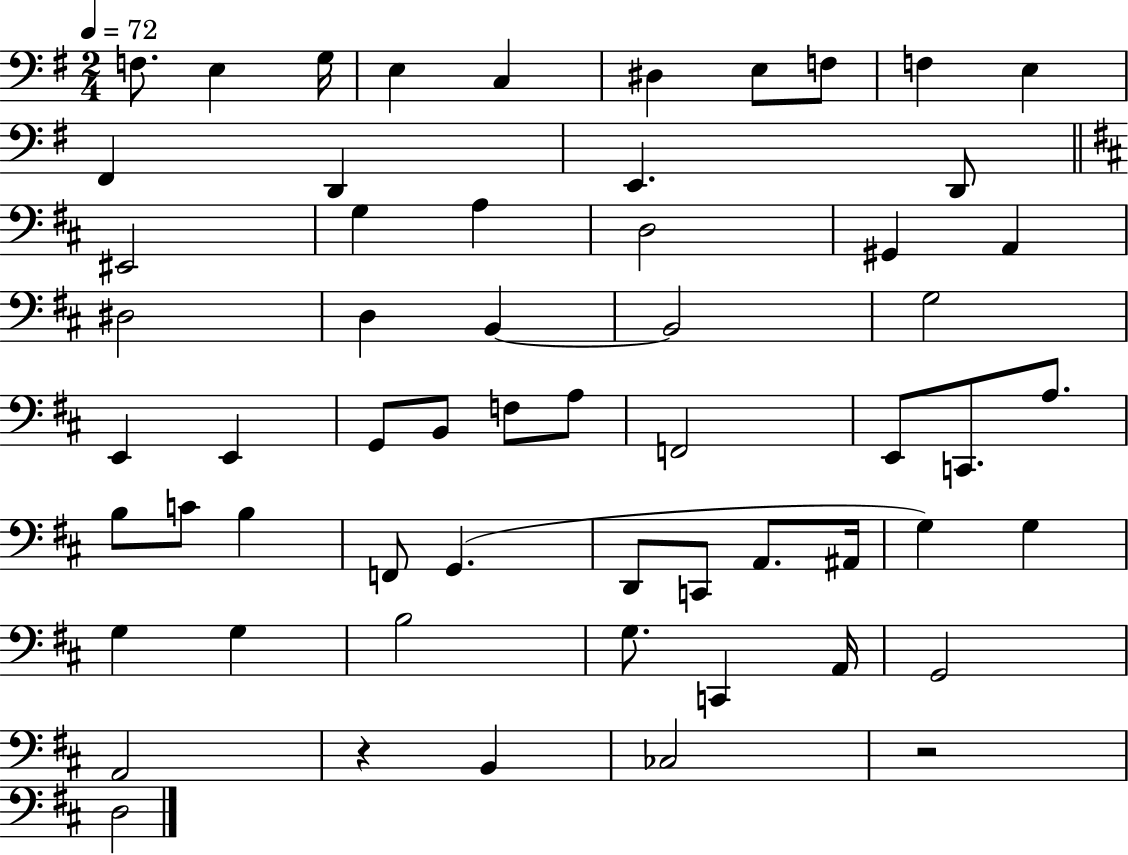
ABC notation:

X:1
T:
M:2/4
L:1/8
Q:1/4=72
K:G clef=bass
=F,3/2 E,2 G,/2 | E,2 C,2 | ^D,2 E, =F, | =F,2 E,2 |
F,,2 D,,2 | E,,3 D,, ||
K:D clef=bass
^E,,4 | G,2 A,2 | D,4 | ^G,,2 A,,2 |
^D,4 | D,2 B,,2- | B,,4 | G,4 |
E,,2 E,,2 | G,, B,, =F, A, | =F,,4 | E,, =C,,3/2 A,3/2 |
B, =C B,2 | =F,, (G,,3 | D,, =C,, A,,3/2 ^A,,/2 | G,2) G,2 |
G,2 G,2 | B,4 | G,3/2 =C,,2 A,,/2 | G,,4 |
A,,4 | z2 B,,2 | _C,4 | z4 |
D,4 |]